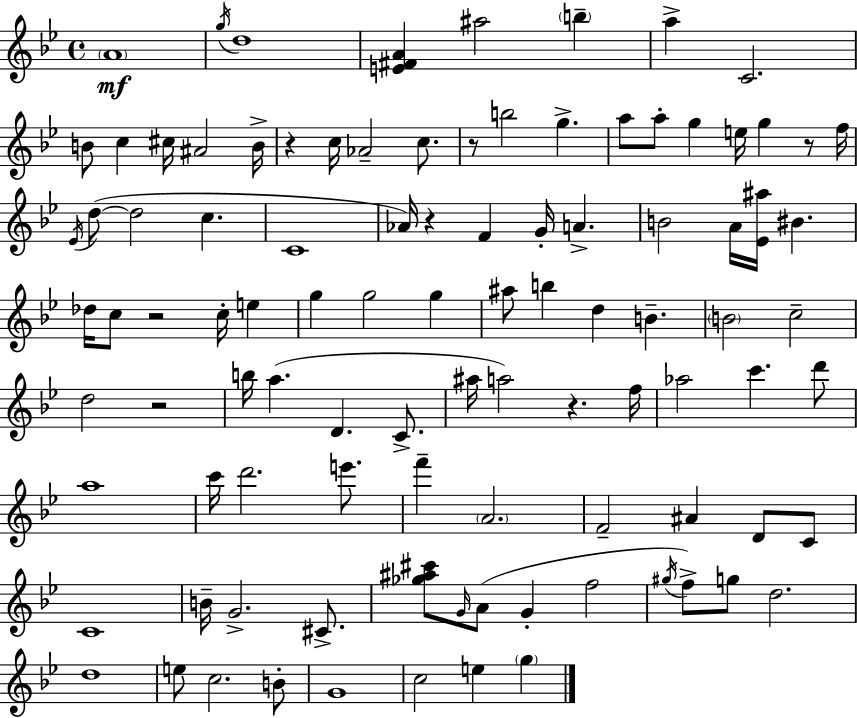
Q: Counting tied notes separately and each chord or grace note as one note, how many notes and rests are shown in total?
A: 99